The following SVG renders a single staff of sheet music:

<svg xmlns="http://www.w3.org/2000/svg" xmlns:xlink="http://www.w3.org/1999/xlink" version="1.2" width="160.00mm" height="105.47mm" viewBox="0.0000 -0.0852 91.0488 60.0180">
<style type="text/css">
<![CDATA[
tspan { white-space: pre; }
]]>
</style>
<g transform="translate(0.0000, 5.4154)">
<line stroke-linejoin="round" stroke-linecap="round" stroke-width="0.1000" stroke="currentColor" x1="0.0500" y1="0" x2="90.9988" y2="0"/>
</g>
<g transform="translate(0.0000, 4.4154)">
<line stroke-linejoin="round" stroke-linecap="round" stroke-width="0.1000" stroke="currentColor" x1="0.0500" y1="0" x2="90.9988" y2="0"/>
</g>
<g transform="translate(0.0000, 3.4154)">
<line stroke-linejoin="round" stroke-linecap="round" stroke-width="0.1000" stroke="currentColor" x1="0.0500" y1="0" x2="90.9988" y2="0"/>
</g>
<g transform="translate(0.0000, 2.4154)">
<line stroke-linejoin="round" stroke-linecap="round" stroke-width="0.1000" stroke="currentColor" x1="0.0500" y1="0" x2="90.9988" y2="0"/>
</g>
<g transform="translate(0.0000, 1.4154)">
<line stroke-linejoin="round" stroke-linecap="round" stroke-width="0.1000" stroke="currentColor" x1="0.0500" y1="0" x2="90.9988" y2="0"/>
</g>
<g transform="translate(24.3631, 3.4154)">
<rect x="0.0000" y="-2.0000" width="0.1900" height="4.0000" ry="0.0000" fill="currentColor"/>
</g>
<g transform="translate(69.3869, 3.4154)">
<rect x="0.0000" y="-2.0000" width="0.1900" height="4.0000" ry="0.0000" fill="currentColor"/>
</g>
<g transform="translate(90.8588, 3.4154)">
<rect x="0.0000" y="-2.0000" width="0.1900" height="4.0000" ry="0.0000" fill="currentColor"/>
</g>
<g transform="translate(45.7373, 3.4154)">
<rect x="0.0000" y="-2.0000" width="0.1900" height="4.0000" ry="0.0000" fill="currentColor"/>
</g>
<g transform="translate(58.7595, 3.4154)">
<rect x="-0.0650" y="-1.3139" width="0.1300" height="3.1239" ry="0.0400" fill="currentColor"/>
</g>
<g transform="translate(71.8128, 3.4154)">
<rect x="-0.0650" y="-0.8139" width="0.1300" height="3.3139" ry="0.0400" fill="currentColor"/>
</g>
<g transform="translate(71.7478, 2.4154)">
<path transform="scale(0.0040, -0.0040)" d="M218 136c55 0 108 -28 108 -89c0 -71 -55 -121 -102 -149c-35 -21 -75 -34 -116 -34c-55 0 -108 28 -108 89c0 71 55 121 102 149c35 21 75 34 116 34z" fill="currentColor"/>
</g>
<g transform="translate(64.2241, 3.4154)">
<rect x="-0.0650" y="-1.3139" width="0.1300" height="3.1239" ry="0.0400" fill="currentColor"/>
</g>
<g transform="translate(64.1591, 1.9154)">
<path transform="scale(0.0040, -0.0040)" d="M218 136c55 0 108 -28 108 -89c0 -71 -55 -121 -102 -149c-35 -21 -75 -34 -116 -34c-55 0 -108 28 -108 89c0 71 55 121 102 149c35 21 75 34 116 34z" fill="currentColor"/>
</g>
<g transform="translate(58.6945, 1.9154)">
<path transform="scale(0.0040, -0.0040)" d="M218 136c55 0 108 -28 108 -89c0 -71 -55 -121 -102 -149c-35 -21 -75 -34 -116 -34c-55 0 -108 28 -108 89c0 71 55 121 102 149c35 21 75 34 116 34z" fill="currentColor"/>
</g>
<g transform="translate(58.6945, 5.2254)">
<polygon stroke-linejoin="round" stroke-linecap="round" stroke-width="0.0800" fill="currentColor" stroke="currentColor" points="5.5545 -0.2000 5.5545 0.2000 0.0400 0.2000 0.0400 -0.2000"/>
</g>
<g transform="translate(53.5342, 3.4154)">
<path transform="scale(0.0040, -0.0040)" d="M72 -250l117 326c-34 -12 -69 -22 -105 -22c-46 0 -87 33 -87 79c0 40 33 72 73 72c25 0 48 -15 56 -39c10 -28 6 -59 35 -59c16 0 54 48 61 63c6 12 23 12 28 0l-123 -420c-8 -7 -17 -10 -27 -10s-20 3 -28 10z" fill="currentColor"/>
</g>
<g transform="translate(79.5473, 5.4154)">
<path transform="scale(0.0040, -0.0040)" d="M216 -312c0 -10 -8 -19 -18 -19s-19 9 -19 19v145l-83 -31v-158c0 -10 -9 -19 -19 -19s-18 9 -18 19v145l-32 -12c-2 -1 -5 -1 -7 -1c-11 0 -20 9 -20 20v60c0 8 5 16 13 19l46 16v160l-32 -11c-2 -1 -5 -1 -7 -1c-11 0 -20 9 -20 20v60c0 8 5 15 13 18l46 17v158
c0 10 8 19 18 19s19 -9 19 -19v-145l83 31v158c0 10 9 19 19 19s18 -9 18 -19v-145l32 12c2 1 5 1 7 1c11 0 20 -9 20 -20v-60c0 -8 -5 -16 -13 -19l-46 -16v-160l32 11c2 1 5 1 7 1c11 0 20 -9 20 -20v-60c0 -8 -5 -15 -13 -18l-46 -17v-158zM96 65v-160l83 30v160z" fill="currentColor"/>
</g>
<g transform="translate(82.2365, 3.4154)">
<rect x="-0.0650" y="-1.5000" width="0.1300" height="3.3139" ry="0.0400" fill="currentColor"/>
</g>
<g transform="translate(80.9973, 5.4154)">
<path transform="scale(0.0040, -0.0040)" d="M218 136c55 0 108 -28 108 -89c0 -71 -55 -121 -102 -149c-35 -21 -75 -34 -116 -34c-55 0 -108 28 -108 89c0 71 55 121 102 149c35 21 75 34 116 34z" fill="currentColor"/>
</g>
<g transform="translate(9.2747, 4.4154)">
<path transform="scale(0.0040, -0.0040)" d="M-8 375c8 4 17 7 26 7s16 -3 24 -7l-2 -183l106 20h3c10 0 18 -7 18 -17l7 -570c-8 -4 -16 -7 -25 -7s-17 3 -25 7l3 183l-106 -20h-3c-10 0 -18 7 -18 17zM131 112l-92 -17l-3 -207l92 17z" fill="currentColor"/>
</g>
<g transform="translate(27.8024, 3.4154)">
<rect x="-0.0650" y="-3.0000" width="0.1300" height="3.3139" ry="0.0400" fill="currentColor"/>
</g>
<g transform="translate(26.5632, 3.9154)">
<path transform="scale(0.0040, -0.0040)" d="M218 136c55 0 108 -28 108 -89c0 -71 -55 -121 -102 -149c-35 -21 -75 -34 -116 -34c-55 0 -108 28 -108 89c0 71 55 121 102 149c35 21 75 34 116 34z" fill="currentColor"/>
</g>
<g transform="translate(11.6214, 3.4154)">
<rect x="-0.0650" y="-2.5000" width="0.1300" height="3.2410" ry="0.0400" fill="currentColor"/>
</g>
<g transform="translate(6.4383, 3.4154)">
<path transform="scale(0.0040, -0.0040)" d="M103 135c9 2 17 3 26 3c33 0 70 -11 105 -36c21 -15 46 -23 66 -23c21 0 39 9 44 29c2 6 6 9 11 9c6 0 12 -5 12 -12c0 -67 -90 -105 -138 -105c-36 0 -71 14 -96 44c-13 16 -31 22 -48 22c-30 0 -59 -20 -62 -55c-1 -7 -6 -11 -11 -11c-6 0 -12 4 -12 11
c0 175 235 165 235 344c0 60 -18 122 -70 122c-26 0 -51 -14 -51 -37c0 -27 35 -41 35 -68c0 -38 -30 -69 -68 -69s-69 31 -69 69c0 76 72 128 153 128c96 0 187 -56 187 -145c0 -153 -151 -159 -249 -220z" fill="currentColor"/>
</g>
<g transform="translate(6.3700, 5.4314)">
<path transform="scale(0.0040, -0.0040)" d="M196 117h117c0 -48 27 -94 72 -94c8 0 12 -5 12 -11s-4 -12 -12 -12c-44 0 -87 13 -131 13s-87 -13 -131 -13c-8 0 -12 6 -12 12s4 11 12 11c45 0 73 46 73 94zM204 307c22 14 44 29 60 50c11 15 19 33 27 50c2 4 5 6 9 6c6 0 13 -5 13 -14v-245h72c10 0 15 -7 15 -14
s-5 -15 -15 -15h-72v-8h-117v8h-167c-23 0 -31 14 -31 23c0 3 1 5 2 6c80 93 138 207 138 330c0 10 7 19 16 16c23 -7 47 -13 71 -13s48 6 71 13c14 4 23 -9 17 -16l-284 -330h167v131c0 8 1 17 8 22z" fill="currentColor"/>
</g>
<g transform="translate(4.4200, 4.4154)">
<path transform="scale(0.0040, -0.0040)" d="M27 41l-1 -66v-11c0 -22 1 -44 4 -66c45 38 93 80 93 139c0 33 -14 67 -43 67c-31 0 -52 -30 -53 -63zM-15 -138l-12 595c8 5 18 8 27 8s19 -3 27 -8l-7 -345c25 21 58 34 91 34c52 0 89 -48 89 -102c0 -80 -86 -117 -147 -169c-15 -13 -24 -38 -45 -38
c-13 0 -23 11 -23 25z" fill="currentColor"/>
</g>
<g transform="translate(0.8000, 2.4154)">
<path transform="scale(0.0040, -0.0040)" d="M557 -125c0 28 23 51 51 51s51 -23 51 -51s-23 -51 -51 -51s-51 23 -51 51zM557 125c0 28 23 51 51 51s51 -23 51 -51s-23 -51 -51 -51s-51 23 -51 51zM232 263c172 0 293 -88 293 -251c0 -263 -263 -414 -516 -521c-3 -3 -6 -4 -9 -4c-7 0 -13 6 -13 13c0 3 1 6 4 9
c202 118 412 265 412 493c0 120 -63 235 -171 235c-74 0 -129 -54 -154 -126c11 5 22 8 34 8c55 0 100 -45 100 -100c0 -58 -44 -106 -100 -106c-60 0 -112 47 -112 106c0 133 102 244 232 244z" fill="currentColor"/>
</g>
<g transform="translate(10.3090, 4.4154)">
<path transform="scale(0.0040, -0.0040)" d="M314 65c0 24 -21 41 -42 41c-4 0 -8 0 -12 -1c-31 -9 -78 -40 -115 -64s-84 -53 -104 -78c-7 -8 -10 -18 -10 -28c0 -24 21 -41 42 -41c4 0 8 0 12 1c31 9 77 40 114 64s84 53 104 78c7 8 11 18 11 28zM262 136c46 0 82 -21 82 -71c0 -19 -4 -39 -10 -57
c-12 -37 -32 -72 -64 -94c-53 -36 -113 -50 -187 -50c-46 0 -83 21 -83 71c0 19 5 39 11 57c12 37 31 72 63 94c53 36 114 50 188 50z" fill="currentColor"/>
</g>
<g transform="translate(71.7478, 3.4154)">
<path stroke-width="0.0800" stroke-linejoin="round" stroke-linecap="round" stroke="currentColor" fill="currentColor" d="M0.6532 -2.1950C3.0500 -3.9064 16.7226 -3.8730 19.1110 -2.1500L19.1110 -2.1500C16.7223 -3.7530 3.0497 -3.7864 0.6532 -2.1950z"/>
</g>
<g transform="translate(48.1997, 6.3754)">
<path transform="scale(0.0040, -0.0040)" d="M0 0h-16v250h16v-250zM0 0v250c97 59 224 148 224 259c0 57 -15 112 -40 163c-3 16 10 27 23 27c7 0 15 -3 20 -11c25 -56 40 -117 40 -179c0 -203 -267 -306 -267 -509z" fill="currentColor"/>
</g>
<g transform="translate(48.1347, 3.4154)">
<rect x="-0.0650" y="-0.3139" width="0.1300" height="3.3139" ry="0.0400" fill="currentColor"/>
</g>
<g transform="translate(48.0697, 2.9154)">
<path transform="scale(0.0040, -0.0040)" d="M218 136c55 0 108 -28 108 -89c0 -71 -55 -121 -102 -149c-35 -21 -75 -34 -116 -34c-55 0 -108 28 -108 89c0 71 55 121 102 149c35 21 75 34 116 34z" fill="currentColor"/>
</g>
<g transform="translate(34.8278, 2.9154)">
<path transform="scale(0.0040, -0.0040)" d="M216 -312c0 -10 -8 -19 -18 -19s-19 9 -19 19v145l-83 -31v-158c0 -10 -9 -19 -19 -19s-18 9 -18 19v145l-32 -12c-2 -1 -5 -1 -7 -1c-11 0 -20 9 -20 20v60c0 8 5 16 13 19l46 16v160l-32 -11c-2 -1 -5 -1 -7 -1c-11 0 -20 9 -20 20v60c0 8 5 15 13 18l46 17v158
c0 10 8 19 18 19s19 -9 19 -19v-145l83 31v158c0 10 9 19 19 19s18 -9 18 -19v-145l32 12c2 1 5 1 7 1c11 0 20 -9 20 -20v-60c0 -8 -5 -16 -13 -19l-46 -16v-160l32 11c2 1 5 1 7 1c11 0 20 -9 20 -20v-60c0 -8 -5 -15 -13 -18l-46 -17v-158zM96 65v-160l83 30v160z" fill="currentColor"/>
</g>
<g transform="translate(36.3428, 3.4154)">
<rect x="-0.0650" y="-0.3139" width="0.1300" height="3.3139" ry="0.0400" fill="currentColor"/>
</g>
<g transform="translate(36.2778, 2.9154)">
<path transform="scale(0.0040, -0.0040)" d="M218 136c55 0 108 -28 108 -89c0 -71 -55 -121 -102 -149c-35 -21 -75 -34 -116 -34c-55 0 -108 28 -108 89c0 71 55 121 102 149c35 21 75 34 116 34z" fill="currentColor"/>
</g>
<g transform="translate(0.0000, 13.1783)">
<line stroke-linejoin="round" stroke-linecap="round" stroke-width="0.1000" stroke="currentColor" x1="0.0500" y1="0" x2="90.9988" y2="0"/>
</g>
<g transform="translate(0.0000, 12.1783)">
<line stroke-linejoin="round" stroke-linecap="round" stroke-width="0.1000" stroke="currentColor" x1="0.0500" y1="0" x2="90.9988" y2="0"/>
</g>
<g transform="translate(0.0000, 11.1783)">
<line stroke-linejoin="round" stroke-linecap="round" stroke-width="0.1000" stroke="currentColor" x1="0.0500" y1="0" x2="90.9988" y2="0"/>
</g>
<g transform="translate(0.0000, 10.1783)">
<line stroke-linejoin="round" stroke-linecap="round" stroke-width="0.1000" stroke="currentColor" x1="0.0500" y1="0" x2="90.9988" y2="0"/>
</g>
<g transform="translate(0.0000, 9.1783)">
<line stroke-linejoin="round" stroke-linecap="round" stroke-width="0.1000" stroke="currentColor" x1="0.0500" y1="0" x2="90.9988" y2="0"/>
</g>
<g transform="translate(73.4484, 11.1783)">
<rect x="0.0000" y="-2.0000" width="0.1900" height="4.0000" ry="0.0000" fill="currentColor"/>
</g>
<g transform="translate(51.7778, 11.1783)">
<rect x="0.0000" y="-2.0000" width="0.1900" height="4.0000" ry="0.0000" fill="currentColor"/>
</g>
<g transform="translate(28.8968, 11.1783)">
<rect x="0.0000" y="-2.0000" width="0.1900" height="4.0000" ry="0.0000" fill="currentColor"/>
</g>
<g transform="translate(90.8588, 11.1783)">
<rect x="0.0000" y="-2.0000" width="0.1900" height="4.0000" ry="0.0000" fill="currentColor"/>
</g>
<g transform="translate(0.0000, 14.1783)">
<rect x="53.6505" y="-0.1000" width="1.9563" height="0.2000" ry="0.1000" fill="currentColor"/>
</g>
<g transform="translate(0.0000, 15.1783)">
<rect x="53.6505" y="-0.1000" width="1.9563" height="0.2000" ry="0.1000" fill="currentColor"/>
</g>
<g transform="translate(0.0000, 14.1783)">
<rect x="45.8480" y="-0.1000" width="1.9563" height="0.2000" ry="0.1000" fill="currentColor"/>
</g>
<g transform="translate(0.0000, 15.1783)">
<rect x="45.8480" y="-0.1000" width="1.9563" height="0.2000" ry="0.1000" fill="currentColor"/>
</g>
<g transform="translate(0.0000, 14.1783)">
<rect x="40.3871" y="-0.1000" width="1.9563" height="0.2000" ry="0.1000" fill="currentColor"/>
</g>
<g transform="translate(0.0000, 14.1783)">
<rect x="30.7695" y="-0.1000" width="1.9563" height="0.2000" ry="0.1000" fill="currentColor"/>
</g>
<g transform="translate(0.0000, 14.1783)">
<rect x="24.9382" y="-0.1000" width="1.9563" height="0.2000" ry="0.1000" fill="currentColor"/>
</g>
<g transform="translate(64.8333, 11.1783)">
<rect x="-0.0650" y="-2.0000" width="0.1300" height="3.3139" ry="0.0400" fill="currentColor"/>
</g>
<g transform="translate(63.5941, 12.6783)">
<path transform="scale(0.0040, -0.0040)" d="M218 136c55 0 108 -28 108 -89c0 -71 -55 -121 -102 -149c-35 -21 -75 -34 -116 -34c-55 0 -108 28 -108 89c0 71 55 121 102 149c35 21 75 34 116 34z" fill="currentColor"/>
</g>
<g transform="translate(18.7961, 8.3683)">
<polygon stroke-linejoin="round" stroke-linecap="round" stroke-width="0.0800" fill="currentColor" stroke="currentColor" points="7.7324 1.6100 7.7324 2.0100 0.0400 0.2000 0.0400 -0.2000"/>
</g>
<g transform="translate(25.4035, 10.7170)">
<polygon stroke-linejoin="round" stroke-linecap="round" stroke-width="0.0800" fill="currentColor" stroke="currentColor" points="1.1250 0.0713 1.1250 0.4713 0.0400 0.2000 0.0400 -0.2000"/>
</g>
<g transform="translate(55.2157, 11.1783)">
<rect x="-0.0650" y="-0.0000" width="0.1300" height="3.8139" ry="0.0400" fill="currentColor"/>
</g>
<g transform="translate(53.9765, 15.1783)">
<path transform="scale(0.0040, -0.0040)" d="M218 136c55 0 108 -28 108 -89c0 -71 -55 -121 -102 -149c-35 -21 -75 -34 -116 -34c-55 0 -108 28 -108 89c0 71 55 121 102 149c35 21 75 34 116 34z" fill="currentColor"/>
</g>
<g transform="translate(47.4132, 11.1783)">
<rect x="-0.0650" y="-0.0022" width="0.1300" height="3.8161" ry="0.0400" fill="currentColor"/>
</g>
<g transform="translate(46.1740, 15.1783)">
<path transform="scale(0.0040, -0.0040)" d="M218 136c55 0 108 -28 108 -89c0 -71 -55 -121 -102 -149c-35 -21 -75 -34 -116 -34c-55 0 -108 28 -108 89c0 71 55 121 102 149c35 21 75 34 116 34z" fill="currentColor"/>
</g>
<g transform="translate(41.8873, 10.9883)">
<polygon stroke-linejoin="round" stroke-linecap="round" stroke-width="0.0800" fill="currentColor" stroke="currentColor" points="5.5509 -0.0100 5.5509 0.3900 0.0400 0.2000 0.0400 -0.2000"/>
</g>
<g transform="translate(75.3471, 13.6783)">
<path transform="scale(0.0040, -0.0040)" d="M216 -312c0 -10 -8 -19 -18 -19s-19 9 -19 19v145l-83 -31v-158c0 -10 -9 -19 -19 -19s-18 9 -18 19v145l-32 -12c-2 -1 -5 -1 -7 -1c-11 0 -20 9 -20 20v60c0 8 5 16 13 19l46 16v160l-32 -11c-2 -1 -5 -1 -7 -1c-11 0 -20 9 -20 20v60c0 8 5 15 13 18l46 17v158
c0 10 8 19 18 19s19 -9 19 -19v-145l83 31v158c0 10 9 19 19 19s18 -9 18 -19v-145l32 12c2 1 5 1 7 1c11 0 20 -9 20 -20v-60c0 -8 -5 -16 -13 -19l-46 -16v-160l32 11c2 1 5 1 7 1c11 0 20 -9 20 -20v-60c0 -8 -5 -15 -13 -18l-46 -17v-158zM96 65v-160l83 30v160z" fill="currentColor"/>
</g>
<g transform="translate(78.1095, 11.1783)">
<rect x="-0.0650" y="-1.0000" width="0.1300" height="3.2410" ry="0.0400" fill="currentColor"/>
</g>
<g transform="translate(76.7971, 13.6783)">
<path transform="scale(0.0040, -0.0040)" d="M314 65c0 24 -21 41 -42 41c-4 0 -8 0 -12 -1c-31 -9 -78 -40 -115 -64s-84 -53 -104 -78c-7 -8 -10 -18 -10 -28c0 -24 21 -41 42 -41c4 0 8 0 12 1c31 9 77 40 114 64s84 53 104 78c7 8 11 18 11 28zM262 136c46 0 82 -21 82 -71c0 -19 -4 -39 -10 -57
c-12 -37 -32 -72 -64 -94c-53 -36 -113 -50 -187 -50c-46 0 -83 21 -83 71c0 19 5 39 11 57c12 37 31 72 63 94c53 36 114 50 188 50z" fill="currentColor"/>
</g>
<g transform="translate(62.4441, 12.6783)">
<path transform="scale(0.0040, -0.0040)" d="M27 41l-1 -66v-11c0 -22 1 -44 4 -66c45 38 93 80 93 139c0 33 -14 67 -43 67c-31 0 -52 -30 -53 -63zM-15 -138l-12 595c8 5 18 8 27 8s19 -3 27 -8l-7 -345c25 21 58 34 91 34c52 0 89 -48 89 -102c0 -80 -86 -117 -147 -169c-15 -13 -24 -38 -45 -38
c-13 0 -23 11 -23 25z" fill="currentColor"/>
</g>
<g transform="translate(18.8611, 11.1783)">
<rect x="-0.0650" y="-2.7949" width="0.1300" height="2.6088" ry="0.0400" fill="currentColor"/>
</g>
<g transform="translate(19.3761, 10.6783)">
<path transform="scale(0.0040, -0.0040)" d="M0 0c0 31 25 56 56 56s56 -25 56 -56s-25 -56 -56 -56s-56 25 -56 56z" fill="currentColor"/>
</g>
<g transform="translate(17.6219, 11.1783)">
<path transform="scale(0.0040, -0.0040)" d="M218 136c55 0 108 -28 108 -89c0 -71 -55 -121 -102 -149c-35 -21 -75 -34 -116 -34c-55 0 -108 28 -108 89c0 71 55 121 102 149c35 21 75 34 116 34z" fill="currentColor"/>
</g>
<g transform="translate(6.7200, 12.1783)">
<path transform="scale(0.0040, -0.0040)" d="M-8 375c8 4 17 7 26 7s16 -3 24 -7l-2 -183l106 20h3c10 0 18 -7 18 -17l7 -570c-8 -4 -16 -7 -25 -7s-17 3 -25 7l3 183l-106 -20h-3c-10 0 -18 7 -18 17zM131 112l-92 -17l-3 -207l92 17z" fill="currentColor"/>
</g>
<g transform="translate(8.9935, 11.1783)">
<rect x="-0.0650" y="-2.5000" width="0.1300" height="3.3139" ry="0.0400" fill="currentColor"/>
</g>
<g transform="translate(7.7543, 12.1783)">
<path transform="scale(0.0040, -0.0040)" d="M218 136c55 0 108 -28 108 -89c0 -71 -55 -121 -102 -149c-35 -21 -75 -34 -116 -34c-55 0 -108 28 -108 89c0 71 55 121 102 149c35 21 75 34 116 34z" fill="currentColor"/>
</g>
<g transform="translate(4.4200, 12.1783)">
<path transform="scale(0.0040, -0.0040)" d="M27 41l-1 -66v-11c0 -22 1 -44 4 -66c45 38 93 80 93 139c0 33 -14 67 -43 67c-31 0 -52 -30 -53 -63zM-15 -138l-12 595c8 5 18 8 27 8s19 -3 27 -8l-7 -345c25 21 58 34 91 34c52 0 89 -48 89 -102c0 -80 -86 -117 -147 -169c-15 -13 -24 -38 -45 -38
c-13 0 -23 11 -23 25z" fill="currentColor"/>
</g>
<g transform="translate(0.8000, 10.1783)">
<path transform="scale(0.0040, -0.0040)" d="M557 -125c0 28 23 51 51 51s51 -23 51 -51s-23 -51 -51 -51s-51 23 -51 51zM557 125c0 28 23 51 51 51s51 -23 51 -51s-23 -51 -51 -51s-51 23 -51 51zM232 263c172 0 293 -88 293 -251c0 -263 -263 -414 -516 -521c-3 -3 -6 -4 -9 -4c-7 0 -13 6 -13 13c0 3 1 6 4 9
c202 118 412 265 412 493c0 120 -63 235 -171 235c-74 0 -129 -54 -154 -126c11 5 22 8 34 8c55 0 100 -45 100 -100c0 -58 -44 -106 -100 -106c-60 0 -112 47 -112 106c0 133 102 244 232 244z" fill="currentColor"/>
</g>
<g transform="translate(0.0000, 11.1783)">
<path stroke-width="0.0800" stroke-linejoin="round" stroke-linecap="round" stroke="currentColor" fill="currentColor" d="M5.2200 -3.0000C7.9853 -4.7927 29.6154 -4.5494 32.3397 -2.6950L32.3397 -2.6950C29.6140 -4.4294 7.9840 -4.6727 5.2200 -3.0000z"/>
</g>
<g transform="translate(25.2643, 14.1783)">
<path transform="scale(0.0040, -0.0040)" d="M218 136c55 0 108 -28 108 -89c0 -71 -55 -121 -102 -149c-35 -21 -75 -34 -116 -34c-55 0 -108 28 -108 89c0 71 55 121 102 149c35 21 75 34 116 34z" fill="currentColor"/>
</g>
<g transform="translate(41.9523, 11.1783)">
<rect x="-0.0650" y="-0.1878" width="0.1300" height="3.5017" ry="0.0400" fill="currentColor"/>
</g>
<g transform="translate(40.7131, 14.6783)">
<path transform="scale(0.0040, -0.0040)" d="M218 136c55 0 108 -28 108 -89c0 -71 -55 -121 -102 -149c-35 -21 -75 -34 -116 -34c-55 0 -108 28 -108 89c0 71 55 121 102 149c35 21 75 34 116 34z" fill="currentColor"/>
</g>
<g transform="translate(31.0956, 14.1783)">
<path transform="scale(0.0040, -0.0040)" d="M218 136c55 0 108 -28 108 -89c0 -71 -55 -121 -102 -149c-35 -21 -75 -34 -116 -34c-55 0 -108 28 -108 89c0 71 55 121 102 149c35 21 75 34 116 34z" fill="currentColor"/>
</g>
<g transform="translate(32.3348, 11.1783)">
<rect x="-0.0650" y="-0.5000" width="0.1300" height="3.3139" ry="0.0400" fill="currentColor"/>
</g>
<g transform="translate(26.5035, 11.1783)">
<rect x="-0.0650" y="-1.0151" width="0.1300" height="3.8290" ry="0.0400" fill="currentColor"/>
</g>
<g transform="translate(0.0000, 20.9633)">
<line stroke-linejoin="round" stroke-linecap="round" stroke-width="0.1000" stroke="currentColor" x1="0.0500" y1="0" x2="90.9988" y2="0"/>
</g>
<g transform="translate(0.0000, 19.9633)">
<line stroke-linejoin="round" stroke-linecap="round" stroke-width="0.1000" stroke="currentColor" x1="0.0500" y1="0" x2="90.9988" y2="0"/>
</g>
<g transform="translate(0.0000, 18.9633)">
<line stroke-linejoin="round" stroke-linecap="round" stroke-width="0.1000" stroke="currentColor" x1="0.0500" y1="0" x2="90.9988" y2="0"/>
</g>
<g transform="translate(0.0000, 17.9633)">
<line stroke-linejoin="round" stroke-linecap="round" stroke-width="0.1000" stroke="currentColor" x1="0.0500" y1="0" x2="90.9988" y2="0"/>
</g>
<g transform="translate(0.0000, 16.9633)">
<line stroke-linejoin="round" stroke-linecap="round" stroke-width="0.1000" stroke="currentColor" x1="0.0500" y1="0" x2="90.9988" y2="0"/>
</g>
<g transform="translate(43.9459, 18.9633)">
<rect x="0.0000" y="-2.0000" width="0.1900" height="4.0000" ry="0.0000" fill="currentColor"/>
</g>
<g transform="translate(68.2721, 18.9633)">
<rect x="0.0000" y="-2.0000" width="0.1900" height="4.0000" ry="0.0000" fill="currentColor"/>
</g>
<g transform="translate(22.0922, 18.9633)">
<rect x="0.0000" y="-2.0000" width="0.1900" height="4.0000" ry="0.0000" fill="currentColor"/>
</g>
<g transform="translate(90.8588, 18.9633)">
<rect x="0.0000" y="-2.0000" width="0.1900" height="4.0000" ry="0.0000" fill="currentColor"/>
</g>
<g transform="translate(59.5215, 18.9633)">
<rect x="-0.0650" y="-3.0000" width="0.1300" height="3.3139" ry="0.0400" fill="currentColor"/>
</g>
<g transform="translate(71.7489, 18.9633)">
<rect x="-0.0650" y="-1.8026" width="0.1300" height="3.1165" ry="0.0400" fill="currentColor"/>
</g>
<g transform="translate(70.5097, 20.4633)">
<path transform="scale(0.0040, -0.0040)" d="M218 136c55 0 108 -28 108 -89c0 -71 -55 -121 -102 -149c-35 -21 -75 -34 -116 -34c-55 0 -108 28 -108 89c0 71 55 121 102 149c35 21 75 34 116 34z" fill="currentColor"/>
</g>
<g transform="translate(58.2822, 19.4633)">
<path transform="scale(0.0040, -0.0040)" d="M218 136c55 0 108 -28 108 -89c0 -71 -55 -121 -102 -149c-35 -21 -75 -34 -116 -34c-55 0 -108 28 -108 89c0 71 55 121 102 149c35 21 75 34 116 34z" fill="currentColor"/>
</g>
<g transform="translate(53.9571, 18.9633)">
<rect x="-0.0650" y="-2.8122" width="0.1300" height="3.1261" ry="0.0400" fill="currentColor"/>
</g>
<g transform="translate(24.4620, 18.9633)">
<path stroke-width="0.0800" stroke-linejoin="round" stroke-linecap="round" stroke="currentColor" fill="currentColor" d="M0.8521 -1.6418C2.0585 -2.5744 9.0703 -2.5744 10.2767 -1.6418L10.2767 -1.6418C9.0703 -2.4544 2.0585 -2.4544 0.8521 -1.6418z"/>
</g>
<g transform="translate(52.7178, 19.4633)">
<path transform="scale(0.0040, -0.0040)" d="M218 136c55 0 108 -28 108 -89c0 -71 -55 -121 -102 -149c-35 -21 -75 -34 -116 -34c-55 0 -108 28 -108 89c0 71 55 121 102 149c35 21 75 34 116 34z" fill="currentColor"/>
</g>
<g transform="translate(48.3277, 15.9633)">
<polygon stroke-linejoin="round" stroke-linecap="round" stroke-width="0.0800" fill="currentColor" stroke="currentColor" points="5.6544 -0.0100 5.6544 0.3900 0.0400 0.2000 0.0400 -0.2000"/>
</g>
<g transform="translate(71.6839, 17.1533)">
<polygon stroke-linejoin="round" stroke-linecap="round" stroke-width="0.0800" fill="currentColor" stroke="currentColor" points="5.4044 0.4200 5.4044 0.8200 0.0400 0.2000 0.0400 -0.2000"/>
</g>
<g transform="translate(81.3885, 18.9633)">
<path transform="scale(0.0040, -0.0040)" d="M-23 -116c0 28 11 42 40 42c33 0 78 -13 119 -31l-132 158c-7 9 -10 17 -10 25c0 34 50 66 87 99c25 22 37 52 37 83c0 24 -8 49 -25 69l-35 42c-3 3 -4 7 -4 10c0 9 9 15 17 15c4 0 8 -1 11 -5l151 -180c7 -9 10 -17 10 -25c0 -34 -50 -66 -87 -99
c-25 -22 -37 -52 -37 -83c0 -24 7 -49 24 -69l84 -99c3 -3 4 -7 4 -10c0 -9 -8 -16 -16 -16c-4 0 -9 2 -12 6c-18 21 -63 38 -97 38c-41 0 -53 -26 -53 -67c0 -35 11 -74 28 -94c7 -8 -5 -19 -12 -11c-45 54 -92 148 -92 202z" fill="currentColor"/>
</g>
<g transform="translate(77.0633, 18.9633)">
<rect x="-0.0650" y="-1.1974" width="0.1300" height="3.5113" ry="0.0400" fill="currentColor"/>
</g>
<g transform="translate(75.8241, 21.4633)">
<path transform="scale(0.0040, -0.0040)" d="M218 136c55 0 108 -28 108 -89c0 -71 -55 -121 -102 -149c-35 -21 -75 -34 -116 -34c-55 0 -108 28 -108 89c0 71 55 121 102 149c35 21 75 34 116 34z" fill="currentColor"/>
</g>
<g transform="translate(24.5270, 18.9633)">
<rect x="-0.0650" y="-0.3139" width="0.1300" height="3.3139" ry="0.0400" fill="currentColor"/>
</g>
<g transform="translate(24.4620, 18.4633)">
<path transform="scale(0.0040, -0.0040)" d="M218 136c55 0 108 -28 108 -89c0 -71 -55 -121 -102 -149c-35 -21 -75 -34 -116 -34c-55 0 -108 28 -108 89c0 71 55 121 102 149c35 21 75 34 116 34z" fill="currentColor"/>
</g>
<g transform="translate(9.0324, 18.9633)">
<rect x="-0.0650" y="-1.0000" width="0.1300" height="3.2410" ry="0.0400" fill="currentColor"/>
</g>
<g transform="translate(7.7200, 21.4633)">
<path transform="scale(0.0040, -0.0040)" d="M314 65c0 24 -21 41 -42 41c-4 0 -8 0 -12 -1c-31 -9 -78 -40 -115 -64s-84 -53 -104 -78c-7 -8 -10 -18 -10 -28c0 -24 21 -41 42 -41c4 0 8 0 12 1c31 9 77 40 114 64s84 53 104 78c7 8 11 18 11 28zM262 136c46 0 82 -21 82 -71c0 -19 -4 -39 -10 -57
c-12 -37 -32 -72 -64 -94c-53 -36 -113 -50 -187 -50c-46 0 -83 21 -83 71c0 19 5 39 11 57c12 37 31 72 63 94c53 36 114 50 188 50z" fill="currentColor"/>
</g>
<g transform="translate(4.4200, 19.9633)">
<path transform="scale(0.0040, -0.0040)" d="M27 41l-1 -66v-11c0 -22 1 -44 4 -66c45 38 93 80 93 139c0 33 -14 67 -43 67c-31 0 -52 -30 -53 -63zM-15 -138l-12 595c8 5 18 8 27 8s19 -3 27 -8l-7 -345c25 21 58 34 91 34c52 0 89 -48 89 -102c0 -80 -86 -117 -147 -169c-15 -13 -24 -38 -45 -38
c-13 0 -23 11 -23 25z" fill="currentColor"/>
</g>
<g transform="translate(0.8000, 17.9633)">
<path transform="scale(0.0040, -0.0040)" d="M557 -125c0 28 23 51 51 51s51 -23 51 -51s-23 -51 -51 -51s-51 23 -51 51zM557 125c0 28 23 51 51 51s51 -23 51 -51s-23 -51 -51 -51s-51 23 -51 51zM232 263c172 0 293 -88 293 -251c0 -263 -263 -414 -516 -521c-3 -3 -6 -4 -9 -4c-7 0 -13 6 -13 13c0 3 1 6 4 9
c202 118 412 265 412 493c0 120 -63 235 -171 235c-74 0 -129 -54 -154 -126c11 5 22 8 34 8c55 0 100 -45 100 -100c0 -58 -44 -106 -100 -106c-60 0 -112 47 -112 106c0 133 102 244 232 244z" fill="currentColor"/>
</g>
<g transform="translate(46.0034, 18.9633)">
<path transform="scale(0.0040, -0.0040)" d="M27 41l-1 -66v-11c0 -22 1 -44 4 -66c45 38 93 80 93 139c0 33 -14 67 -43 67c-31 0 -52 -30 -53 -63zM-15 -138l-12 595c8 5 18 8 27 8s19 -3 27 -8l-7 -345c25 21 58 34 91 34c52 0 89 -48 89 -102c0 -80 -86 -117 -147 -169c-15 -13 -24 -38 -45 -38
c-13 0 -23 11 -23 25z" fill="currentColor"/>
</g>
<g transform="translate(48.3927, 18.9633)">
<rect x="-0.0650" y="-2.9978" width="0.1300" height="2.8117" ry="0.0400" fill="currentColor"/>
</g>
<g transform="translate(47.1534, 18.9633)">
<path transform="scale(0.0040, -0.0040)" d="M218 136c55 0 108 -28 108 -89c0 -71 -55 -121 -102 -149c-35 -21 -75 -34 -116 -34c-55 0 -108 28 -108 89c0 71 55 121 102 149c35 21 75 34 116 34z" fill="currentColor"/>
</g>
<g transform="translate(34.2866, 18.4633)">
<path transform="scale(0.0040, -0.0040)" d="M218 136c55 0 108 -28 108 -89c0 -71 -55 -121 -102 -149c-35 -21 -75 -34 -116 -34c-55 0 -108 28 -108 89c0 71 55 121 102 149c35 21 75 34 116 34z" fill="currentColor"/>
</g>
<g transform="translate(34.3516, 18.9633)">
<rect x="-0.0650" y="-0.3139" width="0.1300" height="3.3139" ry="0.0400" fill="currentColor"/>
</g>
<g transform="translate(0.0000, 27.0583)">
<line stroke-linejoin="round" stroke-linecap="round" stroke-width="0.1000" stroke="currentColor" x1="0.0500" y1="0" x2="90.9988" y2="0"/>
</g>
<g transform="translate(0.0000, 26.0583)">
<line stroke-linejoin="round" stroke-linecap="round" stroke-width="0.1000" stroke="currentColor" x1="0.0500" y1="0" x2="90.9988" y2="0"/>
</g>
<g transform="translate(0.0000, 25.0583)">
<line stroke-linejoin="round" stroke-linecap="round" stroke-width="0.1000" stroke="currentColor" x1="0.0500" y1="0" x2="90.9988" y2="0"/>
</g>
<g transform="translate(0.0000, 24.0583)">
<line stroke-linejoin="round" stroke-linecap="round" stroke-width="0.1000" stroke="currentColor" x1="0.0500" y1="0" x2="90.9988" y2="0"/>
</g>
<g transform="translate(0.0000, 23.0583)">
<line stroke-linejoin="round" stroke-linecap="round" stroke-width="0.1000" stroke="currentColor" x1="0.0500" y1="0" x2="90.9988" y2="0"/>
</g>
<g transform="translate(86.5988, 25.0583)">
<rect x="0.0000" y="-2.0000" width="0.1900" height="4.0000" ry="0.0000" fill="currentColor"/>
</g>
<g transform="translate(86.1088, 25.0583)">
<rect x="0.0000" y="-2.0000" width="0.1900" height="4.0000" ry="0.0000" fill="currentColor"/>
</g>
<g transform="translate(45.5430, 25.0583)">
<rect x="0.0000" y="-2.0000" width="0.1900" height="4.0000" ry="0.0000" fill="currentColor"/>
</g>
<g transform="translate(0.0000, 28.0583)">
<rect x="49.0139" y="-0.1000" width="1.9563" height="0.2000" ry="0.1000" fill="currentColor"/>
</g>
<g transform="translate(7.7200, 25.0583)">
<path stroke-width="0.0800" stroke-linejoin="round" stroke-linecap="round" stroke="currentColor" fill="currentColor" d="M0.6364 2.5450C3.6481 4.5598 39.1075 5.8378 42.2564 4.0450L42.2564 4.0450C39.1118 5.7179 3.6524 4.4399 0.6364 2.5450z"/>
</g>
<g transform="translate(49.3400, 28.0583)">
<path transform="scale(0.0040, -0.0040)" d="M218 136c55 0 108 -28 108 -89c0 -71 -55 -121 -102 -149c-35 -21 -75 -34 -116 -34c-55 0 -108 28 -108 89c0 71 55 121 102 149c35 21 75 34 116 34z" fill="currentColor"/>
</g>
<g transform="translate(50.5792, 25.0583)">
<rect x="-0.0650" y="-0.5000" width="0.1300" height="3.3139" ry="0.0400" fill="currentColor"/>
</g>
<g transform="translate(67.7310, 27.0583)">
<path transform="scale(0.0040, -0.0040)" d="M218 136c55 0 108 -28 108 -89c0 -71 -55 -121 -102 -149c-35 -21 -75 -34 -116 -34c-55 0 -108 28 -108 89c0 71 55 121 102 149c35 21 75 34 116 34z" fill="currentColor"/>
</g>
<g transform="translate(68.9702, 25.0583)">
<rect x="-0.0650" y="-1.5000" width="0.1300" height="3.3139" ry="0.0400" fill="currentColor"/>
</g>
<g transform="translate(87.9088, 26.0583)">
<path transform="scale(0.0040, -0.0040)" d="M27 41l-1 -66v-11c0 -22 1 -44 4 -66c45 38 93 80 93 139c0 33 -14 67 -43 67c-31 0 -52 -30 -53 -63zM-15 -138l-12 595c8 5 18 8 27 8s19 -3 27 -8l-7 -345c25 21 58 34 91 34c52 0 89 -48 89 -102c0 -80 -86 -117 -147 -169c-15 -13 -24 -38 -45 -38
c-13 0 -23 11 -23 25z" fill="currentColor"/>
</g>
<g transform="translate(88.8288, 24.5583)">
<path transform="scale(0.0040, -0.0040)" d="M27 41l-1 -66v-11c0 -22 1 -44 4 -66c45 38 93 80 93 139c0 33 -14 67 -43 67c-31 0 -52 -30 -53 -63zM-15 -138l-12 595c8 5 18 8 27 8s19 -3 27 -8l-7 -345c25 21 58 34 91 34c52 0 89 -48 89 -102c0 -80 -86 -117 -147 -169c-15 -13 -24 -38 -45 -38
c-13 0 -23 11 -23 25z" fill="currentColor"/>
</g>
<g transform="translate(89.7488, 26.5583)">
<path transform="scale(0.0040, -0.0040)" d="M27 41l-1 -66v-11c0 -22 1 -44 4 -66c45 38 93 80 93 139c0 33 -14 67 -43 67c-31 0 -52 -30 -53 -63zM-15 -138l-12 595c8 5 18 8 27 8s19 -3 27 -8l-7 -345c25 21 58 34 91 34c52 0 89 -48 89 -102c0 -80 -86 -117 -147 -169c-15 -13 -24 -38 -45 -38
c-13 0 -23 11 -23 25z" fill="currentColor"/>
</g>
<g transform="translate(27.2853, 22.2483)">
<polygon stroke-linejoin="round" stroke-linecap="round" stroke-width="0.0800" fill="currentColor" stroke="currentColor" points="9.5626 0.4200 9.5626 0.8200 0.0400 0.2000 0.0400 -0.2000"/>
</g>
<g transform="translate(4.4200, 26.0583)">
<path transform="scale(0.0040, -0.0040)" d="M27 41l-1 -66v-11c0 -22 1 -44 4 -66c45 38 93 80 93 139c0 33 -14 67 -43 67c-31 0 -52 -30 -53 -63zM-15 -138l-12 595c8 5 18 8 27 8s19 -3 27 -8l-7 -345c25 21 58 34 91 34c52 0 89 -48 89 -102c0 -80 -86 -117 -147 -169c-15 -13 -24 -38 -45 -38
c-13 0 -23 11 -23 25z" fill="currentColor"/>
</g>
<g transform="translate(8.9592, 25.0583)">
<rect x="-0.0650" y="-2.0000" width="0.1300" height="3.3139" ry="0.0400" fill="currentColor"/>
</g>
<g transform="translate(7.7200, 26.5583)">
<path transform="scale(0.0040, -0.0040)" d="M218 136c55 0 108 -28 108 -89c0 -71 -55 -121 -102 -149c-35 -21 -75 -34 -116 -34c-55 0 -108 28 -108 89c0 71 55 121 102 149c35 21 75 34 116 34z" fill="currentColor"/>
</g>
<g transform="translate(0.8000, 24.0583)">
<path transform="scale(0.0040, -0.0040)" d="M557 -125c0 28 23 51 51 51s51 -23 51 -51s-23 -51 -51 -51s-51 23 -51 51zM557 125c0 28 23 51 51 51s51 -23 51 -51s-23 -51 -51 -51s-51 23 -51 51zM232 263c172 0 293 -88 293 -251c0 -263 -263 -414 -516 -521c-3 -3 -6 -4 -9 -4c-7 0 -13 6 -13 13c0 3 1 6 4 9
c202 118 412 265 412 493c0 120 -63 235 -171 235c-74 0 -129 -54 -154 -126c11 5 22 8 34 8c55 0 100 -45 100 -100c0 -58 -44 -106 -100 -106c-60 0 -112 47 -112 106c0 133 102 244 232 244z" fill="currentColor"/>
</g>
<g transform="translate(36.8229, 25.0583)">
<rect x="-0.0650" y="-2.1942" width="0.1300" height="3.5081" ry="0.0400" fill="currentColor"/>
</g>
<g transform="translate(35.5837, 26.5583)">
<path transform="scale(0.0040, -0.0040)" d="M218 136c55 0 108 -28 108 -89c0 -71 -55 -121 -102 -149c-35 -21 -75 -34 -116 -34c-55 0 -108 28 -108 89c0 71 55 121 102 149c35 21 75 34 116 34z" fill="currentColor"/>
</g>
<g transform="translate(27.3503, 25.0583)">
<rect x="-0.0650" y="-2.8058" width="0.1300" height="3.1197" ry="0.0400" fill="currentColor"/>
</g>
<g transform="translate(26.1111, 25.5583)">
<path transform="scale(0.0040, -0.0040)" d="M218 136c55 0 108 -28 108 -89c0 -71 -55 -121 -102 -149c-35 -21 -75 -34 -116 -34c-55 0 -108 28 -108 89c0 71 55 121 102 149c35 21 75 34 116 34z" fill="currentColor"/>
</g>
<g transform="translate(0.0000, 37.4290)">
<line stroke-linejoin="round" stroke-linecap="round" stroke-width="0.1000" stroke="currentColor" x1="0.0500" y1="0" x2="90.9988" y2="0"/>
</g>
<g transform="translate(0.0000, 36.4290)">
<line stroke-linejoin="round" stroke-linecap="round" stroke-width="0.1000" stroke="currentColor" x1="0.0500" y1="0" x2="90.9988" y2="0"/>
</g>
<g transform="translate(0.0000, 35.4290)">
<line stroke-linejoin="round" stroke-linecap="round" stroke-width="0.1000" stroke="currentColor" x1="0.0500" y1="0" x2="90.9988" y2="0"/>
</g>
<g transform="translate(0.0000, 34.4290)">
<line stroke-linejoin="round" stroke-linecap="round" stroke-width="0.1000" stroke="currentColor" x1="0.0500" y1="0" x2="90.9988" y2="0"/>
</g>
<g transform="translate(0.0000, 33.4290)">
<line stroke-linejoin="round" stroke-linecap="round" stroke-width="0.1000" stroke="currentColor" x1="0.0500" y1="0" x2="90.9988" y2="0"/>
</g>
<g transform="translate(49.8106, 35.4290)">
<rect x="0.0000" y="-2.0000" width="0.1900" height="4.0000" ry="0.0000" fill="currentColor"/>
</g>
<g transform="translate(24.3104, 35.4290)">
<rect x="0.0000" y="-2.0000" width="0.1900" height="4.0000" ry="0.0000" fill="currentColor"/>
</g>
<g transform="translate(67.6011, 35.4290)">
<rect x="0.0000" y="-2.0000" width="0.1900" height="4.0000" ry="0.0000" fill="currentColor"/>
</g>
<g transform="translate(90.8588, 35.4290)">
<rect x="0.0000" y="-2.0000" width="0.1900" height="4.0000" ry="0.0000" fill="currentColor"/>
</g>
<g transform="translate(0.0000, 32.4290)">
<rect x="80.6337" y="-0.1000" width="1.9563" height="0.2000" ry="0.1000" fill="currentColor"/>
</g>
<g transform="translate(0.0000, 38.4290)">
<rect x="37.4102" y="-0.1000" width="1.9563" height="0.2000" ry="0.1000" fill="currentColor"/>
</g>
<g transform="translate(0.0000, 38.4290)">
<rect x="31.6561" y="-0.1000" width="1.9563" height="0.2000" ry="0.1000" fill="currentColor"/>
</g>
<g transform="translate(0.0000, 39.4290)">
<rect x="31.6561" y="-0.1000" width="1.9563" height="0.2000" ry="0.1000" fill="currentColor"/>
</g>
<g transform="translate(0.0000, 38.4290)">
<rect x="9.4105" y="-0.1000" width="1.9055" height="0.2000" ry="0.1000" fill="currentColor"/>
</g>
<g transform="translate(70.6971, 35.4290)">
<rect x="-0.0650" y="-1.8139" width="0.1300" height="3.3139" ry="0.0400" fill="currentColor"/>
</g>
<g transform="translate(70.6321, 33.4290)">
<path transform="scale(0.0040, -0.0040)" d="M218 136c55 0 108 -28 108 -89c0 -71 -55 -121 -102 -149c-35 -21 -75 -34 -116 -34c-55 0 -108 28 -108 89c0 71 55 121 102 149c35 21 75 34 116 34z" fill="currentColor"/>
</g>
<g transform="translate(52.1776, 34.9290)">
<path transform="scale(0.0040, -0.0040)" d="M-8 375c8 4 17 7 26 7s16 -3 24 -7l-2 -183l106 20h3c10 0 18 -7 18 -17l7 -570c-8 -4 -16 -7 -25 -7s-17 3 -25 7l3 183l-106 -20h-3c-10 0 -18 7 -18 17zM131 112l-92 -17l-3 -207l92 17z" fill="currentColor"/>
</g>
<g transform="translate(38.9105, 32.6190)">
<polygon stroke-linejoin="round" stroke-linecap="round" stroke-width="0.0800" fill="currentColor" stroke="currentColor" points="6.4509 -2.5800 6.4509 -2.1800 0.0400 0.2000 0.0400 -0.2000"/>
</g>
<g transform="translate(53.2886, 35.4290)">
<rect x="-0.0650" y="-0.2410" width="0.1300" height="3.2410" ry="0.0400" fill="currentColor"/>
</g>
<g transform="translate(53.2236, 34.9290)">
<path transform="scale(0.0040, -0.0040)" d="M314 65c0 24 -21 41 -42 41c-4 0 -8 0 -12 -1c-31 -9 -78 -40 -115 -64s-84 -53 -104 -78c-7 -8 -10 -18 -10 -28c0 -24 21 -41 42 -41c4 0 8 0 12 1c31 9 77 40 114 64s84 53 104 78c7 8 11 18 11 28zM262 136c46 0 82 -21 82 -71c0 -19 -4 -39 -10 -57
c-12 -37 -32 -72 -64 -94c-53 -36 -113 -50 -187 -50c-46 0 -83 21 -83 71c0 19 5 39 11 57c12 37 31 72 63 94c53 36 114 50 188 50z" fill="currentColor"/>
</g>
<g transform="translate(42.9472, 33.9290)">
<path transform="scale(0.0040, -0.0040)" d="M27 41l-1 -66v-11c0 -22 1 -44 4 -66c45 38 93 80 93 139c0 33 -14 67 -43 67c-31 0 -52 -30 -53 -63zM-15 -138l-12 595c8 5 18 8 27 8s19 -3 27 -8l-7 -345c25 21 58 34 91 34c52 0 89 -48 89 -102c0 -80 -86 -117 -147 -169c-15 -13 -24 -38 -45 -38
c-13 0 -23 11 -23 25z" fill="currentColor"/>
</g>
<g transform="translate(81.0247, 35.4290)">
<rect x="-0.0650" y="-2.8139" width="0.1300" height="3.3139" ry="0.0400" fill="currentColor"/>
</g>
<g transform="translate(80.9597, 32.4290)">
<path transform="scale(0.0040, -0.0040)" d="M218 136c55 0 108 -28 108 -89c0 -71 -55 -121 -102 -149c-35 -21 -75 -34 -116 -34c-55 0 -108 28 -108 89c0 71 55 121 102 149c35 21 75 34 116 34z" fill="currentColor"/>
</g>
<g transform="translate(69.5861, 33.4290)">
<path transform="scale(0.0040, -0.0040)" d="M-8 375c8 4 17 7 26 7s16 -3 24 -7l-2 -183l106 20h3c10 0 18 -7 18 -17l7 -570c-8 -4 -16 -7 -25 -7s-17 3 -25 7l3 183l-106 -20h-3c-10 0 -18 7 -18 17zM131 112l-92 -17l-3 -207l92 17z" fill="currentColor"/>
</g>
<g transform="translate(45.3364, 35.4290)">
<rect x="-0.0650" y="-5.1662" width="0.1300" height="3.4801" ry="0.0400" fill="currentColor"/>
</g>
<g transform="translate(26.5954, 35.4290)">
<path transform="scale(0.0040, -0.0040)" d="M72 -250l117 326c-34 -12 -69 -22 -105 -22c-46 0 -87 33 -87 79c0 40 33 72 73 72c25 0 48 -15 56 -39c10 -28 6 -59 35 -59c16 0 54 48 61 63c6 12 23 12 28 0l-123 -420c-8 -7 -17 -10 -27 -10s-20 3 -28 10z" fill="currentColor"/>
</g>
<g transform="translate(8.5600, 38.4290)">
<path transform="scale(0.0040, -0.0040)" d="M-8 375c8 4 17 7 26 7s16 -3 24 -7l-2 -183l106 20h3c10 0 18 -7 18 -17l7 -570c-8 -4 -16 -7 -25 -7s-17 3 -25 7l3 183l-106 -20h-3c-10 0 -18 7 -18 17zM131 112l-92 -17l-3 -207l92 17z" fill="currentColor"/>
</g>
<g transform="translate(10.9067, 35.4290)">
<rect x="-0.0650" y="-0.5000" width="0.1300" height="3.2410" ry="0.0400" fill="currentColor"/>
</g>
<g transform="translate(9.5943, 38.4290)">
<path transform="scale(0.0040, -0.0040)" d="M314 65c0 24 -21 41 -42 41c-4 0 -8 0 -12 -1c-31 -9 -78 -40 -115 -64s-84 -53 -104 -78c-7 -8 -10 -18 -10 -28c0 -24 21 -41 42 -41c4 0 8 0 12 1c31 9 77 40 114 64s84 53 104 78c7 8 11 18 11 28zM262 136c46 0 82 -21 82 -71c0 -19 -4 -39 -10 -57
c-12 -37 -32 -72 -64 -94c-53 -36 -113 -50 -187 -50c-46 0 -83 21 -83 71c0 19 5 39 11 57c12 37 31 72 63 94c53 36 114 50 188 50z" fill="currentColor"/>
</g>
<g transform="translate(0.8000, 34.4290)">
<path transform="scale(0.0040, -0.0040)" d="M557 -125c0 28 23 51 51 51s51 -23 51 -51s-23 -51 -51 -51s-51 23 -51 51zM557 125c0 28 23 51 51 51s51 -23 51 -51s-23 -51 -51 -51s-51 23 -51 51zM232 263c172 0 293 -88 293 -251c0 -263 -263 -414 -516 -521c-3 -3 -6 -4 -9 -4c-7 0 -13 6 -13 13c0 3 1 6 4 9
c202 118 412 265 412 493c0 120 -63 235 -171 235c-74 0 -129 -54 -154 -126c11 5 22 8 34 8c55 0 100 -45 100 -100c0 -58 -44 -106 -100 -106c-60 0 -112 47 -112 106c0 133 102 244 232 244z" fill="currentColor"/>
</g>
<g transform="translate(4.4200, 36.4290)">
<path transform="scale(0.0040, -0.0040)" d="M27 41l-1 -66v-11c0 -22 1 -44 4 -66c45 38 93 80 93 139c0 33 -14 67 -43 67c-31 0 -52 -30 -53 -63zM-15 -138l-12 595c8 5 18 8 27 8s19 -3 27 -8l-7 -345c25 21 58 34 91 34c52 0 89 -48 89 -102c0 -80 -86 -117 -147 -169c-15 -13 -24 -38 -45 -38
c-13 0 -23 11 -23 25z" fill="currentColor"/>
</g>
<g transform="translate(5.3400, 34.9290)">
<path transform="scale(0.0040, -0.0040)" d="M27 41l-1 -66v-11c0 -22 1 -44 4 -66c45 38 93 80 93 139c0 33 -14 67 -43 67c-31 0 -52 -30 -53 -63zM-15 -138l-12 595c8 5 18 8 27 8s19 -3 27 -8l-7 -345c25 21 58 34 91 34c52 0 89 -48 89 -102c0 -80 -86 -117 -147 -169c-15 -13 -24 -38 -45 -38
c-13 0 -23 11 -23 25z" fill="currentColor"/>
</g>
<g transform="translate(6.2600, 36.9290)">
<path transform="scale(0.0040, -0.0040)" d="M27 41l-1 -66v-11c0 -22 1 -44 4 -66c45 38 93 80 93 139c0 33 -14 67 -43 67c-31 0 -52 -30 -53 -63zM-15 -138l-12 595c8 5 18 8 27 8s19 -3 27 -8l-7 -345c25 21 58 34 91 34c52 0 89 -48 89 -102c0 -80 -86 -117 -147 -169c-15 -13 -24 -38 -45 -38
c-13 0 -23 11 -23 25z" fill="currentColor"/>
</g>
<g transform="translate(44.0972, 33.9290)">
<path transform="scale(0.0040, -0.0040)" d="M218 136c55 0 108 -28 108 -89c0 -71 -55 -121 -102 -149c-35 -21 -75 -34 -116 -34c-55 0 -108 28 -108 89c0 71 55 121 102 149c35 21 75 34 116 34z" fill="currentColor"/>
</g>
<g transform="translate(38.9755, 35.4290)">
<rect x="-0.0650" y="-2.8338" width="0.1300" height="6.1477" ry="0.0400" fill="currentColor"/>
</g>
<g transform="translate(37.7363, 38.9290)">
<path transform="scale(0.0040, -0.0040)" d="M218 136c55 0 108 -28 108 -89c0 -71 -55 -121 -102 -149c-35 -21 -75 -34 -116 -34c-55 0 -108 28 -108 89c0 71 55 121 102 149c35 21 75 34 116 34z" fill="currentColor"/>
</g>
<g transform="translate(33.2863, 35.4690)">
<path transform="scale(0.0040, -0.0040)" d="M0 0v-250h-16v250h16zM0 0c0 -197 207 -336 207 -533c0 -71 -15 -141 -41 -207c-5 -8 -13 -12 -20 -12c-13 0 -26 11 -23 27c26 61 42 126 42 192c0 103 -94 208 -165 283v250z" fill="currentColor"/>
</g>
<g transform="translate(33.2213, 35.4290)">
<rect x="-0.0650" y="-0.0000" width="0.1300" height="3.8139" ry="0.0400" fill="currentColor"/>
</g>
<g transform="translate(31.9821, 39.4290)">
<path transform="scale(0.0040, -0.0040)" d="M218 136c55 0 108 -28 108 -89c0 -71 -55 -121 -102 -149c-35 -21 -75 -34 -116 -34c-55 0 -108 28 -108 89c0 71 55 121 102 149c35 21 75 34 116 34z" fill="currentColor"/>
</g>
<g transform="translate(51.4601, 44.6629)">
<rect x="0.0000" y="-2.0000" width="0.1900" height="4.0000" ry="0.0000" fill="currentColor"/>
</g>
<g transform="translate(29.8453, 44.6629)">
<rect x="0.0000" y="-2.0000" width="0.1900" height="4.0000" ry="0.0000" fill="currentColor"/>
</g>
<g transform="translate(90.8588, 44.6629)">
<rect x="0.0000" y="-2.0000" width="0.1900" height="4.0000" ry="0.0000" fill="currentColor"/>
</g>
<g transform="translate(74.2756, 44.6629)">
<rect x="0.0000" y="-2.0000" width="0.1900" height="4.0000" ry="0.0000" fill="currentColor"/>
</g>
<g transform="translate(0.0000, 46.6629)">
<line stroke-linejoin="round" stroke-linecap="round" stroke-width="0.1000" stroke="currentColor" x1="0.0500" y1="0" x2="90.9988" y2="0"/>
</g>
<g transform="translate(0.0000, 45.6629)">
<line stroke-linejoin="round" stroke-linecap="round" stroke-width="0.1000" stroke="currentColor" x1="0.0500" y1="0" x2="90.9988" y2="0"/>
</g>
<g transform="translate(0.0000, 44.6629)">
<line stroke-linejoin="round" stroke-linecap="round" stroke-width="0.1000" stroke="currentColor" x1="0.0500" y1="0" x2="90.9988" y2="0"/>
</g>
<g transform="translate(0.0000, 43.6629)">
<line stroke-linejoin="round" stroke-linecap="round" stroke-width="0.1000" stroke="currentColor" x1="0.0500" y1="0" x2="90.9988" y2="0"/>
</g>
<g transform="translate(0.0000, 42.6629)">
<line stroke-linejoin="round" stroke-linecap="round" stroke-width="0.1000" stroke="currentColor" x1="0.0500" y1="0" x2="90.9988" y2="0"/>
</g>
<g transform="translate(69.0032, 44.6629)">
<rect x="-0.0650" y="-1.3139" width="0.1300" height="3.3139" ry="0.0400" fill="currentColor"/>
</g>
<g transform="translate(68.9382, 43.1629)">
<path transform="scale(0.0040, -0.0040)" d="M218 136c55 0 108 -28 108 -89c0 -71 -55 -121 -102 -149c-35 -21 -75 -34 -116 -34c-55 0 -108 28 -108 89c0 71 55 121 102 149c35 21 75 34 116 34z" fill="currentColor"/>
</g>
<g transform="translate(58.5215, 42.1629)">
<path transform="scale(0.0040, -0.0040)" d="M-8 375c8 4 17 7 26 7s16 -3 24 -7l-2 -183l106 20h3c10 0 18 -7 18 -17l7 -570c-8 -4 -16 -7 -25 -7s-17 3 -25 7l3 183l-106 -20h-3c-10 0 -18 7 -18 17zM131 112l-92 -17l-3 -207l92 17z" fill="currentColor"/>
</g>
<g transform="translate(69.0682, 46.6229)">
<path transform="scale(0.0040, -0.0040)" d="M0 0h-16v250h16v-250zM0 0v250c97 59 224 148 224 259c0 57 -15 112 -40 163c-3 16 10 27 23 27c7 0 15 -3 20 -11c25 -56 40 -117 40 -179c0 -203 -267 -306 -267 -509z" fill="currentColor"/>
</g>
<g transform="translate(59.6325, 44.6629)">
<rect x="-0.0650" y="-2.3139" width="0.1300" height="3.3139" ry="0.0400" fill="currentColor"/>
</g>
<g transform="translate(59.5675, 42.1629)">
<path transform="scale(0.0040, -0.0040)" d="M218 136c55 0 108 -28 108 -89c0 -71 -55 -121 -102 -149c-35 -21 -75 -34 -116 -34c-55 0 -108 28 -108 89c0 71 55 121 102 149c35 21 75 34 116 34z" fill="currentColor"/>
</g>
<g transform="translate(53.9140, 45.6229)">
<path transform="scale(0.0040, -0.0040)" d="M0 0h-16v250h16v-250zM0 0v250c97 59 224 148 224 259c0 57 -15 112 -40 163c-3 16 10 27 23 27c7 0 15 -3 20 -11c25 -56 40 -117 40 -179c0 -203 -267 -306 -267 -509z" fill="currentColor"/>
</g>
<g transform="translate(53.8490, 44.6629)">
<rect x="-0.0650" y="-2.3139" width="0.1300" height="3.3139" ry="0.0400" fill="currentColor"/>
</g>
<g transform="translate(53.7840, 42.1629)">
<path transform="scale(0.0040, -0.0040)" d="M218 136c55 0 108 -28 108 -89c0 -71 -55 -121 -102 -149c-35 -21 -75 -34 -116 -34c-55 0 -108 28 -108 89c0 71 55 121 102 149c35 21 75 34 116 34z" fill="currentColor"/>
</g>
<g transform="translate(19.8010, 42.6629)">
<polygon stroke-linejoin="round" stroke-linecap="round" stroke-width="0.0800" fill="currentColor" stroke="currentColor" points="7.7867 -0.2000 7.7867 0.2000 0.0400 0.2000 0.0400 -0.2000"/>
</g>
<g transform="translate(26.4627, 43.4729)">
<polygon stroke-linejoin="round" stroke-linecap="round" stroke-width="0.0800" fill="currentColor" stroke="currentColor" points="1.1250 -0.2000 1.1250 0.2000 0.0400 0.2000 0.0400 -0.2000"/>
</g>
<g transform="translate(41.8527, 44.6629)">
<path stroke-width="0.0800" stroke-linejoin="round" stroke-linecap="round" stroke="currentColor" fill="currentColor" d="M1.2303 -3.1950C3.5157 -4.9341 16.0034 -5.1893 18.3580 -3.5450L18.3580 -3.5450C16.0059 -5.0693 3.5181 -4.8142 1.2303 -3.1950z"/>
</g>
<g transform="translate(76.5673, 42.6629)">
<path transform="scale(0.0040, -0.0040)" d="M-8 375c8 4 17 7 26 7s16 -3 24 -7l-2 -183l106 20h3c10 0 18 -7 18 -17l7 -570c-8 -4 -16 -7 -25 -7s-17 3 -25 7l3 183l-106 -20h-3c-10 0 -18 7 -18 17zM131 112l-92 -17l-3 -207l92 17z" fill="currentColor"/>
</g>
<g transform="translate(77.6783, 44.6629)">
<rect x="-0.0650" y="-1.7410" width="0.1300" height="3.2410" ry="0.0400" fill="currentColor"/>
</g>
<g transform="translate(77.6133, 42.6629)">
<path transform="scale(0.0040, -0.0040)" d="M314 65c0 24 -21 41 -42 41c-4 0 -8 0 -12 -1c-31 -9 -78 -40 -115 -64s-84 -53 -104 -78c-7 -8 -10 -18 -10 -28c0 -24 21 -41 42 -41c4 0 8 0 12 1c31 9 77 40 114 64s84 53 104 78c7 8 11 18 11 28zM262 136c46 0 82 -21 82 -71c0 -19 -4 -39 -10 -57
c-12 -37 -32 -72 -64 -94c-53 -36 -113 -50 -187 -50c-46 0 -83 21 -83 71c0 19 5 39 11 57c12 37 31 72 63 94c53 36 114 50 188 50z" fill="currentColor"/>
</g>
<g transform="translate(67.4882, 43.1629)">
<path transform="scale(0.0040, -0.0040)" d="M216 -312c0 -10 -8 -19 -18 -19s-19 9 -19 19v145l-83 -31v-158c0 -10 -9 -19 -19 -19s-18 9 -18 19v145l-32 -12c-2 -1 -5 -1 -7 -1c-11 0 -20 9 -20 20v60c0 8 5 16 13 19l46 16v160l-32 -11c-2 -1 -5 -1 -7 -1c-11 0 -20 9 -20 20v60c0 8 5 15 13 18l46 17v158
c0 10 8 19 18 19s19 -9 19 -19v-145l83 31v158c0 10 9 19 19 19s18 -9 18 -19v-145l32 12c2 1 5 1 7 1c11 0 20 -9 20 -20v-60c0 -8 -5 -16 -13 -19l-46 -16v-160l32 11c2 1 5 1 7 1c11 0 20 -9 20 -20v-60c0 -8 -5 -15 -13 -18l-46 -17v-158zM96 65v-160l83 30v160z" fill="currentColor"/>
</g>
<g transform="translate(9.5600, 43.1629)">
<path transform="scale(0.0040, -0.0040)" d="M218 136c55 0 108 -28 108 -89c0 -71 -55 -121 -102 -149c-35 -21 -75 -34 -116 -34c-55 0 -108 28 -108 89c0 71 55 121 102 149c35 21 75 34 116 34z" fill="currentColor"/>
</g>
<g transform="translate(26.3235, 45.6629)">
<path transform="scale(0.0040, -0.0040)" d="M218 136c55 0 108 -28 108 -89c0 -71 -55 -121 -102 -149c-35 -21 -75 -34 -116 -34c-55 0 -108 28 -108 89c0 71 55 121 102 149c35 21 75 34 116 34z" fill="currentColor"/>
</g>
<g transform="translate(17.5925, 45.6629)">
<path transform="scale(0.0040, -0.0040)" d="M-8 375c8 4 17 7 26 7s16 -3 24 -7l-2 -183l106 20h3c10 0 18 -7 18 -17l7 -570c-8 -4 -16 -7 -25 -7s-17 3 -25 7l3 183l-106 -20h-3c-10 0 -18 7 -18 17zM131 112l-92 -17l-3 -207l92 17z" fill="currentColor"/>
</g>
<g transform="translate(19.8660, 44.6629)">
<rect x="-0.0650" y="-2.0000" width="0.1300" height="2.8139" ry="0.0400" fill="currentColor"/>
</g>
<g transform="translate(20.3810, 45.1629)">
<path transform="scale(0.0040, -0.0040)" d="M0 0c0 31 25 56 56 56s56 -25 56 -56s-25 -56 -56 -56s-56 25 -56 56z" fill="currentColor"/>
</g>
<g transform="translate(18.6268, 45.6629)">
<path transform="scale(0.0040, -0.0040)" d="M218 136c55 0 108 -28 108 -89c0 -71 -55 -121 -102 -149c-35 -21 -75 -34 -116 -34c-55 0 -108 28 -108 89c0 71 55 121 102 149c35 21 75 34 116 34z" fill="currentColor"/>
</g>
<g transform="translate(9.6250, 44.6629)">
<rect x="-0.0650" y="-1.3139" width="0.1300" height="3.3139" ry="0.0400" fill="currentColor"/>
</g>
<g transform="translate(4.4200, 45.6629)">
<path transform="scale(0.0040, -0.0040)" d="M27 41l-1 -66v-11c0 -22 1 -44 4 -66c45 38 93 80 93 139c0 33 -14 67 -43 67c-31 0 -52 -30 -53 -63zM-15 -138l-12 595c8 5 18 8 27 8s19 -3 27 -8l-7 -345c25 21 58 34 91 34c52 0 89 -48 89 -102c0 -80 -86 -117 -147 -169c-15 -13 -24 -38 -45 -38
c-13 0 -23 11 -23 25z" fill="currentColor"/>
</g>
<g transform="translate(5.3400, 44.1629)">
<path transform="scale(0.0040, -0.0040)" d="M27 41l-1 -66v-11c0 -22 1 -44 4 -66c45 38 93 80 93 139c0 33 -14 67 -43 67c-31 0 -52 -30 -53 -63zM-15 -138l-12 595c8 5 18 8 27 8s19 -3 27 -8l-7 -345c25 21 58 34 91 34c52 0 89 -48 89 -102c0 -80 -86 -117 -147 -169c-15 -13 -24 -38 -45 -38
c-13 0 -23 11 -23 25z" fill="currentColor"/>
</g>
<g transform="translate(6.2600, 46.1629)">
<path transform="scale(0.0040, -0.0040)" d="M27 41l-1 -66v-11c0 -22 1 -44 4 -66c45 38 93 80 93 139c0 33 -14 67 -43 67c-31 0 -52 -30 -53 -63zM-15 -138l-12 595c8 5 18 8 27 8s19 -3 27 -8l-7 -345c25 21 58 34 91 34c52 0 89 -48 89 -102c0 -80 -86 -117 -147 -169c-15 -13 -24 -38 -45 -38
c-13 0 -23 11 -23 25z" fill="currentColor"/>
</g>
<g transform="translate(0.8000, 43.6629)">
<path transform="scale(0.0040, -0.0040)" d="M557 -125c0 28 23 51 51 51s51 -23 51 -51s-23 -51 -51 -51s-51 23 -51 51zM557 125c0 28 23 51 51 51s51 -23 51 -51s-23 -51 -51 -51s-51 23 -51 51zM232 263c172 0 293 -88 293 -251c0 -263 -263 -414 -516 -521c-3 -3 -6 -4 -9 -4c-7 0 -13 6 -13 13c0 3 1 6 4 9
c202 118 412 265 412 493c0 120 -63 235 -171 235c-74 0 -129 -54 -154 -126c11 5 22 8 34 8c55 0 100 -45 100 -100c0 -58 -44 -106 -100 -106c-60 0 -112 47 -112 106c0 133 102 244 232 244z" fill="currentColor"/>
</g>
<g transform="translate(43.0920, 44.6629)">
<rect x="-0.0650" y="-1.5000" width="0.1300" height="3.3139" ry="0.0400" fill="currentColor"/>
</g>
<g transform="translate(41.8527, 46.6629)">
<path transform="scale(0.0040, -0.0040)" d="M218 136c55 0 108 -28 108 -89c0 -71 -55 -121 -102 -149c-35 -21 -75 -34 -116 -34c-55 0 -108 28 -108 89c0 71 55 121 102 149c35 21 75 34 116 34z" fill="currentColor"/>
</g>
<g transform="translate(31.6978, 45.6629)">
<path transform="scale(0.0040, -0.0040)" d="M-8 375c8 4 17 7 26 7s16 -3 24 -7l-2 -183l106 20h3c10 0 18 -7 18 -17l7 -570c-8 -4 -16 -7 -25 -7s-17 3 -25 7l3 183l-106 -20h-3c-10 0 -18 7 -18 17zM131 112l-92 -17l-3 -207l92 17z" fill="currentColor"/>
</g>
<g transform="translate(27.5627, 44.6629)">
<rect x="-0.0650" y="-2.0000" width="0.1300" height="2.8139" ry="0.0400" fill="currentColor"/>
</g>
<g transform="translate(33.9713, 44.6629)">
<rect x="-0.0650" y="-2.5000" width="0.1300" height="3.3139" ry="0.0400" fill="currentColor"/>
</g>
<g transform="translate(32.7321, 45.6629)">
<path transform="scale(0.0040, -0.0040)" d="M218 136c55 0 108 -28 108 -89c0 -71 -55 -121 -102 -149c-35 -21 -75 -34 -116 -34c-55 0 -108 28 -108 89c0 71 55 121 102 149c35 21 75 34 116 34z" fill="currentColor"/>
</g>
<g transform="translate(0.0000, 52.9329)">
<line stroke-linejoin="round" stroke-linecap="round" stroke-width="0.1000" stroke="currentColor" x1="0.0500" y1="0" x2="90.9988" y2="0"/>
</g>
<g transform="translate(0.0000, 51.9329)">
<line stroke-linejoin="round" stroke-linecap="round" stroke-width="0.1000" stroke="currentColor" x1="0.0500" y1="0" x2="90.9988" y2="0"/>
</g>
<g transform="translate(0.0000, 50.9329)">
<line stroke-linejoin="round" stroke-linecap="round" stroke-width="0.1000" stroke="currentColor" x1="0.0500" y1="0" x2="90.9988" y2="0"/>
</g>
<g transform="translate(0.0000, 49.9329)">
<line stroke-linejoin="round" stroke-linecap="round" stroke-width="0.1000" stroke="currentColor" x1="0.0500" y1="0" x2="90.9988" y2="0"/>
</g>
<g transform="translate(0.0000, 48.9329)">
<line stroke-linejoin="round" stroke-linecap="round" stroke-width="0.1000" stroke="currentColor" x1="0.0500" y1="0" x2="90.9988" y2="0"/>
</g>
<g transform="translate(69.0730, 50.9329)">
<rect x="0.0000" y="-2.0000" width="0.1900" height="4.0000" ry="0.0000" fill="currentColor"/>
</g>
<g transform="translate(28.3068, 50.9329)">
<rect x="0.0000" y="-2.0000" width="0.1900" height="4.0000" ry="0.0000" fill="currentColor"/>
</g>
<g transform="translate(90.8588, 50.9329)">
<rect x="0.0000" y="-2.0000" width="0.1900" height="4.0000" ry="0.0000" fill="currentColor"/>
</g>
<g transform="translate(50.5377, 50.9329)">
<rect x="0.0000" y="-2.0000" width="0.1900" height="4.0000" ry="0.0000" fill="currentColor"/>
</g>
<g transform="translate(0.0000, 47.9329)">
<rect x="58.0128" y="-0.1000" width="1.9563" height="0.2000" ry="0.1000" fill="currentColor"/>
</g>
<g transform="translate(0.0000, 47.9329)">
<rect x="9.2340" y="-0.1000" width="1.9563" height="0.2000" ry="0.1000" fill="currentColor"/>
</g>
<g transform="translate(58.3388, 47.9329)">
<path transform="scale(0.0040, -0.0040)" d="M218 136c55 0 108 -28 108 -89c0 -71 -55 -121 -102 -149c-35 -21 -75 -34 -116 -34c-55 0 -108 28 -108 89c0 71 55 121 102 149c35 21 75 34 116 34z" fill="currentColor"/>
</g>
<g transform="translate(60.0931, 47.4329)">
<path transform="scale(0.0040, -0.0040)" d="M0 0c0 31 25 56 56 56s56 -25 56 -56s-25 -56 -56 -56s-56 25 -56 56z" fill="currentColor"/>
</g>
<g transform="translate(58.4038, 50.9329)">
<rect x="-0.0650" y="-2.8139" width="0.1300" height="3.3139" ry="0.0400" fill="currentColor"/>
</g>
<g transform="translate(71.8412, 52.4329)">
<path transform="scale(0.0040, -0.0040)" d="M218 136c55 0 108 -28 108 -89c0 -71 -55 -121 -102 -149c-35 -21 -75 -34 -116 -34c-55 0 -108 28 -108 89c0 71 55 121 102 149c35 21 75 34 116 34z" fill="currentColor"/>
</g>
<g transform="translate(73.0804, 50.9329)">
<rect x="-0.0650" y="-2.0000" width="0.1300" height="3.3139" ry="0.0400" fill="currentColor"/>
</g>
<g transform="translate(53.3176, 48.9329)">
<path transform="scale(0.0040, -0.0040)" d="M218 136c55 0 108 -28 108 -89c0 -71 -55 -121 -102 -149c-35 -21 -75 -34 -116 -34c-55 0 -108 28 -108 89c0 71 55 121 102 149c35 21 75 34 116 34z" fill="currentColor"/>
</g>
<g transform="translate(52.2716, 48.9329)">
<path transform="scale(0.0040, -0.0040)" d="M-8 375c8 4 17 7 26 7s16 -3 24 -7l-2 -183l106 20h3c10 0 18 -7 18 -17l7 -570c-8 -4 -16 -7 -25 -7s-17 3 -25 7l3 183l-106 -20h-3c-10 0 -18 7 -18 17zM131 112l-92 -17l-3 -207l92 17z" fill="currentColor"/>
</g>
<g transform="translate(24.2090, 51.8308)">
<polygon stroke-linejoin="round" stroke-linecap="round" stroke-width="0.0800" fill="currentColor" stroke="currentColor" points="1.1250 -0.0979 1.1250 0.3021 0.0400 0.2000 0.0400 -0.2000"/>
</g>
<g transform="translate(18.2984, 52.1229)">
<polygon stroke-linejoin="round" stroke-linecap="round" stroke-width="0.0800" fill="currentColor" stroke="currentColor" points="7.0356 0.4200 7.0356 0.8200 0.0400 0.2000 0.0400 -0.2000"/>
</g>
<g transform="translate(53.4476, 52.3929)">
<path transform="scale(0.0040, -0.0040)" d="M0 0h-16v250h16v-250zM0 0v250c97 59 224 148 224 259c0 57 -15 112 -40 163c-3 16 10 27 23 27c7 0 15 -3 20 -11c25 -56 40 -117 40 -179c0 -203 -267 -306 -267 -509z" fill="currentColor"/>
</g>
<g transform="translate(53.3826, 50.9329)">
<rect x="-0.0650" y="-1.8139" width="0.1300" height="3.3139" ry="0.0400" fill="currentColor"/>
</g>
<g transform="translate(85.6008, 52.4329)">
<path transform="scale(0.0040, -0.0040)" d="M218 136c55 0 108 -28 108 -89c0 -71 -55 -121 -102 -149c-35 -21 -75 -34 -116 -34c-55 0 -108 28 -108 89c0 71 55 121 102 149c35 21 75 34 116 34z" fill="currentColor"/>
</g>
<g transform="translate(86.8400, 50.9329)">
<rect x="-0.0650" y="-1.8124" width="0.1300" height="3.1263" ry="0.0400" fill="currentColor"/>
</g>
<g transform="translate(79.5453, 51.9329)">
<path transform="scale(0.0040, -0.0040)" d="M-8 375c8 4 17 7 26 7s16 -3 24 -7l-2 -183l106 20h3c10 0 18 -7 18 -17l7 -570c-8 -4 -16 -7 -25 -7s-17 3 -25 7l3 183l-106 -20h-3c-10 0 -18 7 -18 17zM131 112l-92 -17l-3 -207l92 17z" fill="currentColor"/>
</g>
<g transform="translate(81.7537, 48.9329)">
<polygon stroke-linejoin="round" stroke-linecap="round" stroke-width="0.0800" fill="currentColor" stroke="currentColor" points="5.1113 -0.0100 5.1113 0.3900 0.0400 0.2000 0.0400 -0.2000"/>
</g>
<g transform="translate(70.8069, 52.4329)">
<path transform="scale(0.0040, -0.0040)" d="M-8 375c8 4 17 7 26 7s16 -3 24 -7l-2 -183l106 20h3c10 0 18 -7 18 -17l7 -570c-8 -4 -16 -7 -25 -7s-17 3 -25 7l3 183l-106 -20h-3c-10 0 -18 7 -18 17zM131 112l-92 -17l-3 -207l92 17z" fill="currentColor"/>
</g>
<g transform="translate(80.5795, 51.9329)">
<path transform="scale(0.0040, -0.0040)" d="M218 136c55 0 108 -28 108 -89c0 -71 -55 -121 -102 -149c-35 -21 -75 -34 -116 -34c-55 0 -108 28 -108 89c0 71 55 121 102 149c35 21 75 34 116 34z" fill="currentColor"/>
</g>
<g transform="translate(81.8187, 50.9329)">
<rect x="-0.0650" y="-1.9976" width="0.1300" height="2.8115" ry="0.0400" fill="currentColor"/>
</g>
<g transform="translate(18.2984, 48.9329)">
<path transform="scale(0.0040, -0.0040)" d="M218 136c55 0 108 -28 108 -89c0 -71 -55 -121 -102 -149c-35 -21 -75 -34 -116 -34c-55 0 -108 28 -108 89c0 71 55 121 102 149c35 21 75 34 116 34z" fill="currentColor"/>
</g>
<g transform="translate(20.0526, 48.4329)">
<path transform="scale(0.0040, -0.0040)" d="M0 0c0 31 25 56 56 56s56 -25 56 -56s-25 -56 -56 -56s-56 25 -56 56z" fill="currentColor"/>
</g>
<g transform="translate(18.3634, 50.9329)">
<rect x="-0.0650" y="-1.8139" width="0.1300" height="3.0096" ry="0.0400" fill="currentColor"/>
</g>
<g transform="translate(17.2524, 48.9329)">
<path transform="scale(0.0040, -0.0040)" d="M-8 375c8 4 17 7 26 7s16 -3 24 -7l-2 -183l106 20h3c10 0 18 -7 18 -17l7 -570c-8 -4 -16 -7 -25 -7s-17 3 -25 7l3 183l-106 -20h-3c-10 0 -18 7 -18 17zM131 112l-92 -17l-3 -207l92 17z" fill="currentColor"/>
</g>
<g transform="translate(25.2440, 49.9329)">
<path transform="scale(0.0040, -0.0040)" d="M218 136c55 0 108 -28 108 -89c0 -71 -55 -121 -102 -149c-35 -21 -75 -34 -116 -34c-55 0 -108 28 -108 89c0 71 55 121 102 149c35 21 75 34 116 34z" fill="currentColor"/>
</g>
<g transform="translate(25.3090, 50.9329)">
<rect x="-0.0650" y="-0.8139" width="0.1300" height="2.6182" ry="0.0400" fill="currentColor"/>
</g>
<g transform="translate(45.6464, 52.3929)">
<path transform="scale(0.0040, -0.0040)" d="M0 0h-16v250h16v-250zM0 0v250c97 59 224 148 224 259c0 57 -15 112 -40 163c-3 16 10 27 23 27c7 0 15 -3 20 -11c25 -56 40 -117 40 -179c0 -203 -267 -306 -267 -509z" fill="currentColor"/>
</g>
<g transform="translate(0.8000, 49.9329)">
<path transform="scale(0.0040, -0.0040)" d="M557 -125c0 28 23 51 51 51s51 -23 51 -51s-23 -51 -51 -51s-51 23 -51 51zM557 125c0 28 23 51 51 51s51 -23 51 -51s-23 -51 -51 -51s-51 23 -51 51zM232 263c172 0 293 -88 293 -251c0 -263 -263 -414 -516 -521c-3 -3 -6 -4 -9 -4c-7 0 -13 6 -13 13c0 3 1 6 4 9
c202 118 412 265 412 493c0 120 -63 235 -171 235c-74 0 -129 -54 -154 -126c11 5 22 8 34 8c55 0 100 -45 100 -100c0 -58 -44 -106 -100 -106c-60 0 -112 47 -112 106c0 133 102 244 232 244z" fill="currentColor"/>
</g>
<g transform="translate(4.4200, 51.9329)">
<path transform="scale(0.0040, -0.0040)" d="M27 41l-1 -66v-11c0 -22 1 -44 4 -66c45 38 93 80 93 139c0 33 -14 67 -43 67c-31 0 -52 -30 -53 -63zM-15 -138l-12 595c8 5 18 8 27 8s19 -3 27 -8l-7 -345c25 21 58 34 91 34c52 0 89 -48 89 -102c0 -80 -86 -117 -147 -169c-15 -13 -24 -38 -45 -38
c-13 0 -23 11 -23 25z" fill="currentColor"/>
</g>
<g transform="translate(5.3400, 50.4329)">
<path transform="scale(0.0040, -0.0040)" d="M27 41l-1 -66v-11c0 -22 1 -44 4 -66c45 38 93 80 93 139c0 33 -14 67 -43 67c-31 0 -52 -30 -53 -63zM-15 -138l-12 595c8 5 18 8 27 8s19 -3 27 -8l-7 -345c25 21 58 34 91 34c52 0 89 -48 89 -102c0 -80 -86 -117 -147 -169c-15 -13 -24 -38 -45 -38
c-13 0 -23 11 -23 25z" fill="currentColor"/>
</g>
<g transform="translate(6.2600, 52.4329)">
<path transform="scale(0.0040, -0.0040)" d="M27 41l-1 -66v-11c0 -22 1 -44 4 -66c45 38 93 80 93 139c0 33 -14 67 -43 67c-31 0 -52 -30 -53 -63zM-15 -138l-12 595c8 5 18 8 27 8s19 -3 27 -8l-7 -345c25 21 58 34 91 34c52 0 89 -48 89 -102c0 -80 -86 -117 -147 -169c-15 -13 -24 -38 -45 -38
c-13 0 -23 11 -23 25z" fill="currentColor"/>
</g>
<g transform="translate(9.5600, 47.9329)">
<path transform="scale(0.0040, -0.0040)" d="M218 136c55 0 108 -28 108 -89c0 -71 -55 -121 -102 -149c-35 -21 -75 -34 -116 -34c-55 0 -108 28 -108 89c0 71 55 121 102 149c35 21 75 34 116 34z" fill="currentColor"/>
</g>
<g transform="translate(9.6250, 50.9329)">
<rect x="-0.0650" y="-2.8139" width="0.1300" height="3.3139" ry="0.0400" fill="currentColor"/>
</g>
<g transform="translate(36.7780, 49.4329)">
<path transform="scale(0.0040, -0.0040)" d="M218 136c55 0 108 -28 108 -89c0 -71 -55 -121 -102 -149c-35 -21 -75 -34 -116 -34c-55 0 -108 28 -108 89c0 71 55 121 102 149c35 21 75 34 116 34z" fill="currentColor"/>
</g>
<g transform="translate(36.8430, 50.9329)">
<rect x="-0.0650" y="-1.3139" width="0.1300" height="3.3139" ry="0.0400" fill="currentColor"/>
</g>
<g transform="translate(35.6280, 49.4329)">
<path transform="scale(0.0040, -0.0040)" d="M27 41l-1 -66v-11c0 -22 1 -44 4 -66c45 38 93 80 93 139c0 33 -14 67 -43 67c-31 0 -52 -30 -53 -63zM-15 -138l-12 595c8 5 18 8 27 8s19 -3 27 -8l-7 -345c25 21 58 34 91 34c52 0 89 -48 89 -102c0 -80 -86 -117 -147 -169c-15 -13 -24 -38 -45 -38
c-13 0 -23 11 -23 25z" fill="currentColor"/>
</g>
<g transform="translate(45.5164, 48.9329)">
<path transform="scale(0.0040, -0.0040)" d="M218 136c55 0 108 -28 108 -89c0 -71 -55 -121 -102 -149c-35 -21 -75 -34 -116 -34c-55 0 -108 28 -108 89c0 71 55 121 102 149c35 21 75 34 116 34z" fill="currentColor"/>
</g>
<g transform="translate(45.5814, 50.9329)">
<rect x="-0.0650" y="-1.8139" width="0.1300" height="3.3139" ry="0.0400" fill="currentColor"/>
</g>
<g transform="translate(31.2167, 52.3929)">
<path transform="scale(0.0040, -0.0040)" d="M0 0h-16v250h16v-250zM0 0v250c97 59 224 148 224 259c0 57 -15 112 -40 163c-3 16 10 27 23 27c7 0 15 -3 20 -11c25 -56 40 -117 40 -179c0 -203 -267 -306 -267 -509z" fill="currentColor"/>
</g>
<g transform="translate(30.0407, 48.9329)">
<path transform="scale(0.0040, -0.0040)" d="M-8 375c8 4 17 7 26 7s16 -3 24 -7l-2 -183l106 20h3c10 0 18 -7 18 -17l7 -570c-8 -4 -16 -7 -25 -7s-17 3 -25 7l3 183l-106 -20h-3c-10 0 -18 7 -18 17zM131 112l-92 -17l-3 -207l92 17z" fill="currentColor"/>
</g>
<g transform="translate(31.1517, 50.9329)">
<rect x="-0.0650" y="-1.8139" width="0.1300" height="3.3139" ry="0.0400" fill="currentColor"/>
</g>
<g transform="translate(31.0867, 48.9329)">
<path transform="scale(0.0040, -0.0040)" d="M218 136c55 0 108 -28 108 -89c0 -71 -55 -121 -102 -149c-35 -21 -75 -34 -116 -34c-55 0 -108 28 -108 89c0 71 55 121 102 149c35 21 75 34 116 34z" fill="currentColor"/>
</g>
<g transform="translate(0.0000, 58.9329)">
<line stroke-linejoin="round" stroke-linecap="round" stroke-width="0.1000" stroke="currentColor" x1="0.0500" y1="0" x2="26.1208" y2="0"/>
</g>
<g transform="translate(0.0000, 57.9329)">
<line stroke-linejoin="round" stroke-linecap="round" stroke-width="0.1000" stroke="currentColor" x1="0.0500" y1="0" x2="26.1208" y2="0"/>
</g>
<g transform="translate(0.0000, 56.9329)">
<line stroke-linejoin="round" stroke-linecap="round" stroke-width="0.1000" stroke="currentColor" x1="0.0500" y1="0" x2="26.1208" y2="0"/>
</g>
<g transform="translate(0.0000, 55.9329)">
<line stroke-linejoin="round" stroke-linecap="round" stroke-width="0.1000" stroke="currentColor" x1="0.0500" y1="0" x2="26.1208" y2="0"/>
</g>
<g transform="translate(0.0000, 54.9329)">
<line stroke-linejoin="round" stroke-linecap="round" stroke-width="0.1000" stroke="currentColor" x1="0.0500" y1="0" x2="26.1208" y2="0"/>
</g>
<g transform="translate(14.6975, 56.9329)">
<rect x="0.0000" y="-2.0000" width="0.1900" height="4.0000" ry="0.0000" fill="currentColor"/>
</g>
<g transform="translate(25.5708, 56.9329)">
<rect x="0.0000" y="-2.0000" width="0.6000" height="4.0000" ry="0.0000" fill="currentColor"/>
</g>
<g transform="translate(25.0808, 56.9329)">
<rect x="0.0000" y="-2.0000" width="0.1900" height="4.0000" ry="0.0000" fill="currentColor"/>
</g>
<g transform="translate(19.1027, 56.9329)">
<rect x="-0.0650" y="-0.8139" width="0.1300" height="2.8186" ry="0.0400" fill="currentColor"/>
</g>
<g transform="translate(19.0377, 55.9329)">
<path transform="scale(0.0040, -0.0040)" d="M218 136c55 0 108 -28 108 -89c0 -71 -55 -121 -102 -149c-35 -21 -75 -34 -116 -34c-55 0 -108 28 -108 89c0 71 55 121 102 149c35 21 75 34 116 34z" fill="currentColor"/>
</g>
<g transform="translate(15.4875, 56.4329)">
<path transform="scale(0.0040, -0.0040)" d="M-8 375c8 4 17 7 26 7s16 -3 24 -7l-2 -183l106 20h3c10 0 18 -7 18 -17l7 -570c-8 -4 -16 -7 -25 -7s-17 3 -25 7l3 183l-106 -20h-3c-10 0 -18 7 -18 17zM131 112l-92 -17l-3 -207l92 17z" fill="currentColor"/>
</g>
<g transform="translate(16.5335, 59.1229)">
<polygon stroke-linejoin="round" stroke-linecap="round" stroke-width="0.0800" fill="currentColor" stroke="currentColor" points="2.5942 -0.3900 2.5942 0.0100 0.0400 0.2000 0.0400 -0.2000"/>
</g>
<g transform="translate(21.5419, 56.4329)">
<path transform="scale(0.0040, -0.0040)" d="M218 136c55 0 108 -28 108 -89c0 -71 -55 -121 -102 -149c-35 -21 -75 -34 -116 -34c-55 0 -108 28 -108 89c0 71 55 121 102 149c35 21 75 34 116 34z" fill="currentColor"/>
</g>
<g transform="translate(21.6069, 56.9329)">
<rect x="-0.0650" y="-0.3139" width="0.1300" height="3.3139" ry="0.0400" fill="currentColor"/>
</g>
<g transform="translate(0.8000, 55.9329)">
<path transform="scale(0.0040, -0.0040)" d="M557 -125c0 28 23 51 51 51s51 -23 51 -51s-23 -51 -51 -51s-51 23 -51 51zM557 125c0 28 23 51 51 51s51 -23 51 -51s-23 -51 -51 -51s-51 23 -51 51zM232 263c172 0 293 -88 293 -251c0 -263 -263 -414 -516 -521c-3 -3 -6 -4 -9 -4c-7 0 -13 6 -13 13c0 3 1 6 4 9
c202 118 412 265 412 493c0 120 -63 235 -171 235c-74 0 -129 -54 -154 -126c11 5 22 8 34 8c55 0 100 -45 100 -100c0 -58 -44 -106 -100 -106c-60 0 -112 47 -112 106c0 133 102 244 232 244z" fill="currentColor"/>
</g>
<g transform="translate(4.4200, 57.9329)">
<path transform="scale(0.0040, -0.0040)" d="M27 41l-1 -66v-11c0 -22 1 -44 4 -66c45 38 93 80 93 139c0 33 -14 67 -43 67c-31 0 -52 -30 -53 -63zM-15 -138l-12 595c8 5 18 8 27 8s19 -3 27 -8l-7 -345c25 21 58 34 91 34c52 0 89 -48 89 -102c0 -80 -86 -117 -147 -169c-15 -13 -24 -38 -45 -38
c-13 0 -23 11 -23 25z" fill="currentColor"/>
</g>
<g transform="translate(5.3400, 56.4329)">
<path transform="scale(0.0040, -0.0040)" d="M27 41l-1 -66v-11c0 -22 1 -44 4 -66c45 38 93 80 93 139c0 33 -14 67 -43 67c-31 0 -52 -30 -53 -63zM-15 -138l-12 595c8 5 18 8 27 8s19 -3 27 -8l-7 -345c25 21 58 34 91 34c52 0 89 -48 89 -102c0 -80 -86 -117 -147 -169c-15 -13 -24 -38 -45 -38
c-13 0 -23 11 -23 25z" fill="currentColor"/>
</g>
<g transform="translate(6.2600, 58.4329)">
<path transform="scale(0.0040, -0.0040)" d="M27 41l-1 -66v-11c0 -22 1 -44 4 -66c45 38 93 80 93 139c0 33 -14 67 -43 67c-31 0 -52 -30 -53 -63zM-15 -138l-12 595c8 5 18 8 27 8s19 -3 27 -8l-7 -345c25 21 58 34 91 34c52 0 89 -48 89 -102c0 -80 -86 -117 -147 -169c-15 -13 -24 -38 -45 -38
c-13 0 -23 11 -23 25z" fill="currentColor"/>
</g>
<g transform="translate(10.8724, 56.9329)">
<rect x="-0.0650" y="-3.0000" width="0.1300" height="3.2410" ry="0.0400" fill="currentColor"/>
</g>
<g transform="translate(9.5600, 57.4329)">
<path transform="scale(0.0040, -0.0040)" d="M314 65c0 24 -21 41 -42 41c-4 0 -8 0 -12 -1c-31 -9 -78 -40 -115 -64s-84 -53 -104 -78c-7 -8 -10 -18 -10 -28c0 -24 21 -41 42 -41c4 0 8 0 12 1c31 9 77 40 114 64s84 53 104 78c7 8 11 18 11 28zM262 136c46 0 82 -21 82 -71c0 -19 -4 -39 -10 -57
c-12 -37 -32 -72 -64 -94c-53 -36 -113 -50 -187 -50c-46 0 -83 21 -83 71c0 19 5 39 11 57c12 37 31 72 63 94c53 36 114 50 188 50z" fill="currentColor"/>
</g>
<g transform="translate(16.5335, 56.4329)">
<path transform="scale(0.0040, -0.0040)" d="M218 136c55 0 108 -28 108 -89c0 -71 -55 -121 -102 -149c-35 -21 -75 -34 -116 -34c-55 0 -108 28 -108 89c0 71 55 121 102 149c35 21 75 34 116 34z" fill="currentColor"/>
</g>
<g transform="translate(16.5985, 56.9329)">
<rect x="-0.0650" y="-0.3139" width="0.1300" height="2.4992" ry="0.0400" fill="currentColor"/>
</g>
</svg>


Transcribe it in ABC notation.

X:1
T:
M:2/4
L:1/8
K:F clef=bass
=B,,4 | C,2 ^E,2 | E, z G, G, | (F,2 ^G,,2 |
=B,,2 D,3/2 E,,/2 | E,,2) D,, C,, | C,,2 _A,,2 | ^F,,4 |
F,,4 | E,2- E,2 | _D, C, C,2 | A,, F,, z2 |
(A,,2 C, A,, | E,,2) G,,2 ||
K:Cm clef=bass
=E,,4 | z C,, D,, _G, | =E,4 | =A,2 C2 |
G,2 =B,,3/2 =B,,/2 | =B,,2 (G,,2 | B, =B,2) ^G, | =A,4 |
C2 =A,3/2 F,/2 | =A, _G,2 =A, | =A, C3 | =A,,2 =B,, =A,, |
C,4 | =E, F, =E,2 |]